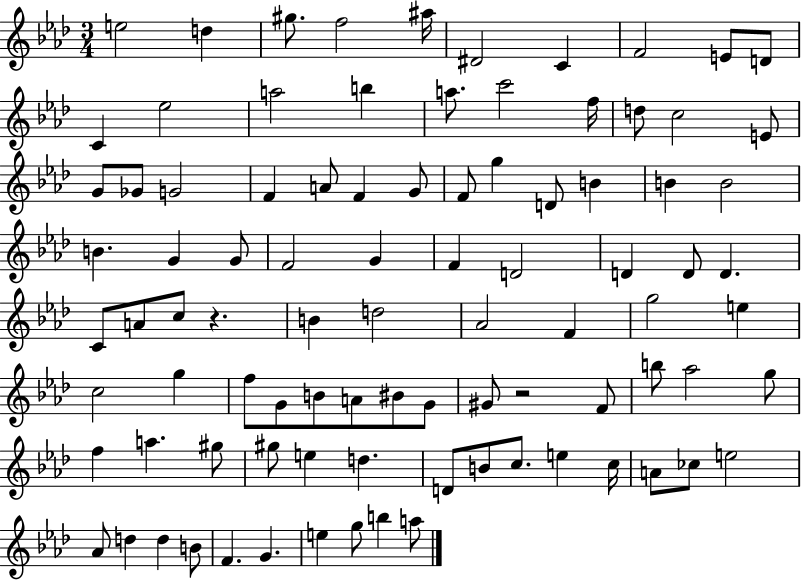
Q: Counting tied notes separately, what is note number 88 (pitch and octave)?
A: B5